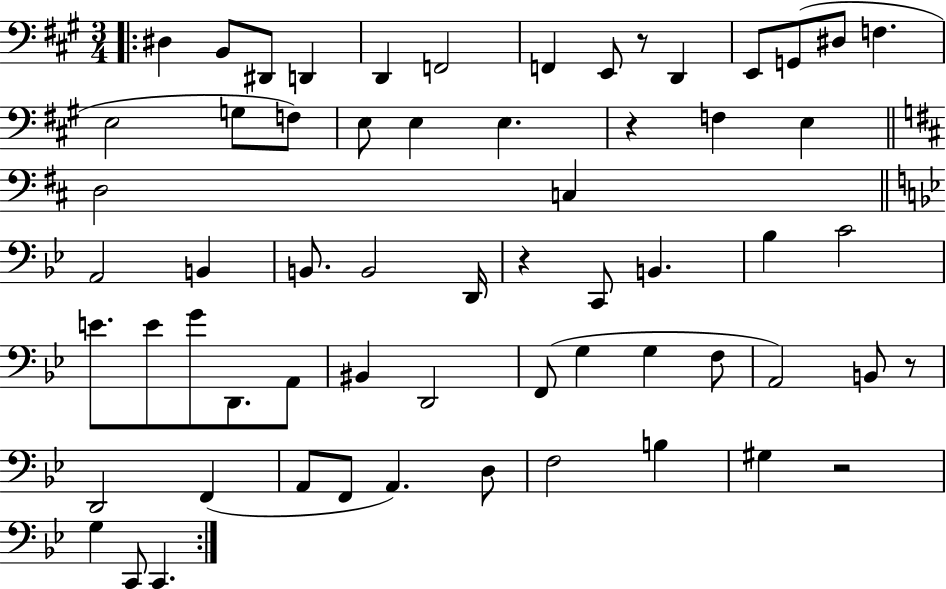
X:1
T:
M:3/4
L:1/8
K:A clef=bass
|: ^D,2 B,, ^D,, =D,,2 | D,,2 =F,,4 | =F,,2 E,, z D,,2 | E,, (=G,, ^D, =F,3 |
E,4 =G, =F,) | E, E,2 E,3 | z2 =F,2 E,2 ||
K:Bm clef=bass
D,4 =C,2 ||
K:Bb clef=bass
A,,4 =B,,2 | =B,,3/2 =B,,4 D,,/2 | z2 C,, =B,,3 | B,2 C4 |
=E3/2 =E G D,,3/2 A,, | ^B,,2 D,,4 | (F,, G,2 G,2 F, | A,,4) =B,, z |
D,,4 (F,,2 | A,, F,, A,,3) D, | F,4 =B,2 | ^G,2 z4 |
G,2 C,, C,,3 :|